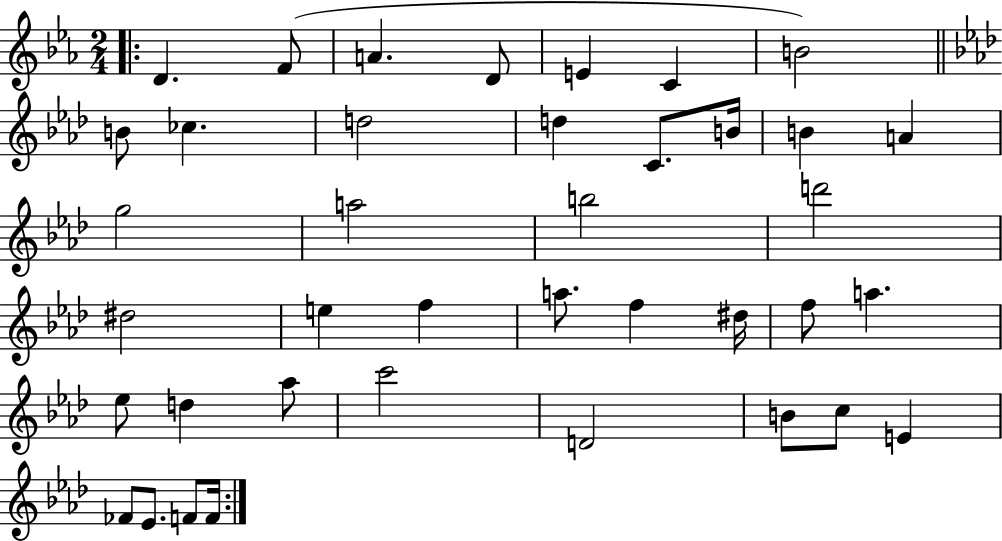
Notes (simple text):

D4/q. F4/e A4/q. D4/e E4/q C4/q B4/h B4/e Cb5/q. D5/h D5/q C4/e. B4/s B4/q A4/q G5/h A5/h B5/h D6/h D#5/h E5/q F5/q A5/e. F5/q D#5/s F5/e A5/q. Eb5/e D5/q Ab5/e C6/h D4/h B4/e C5/e E4/q Fb4/e Eb4/e. F4/e F4/s